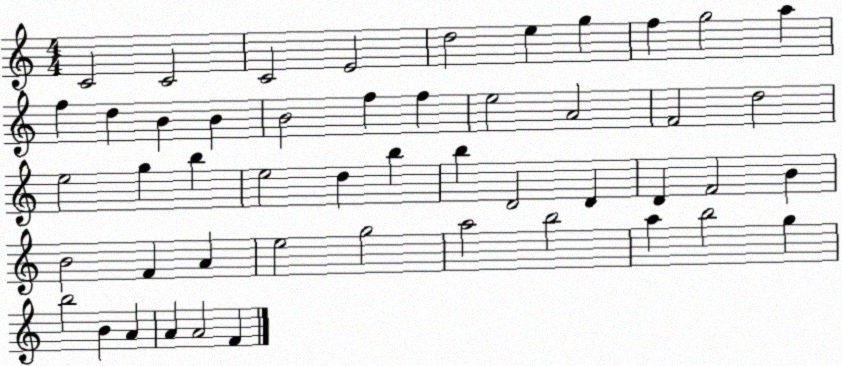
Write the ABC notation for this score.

X:1
T:
M:4/4
L:1/8
K:C
C4 C4 | C4 E4 | d4 e2 g2 | f2 g4 a2 |
f2 d2 B2 B2 | B4 f2 f2 | e4 A4 | F4 d4 |
e4 g2 b2 | e4 d2 b2 | b2 D4 D2 | D2 F4 B2 |
B4 F2 A2 | e4 g4 | a4 b4 | a2 b4 g2 |
b4 B2 A2 | A2 A4 F2 |]